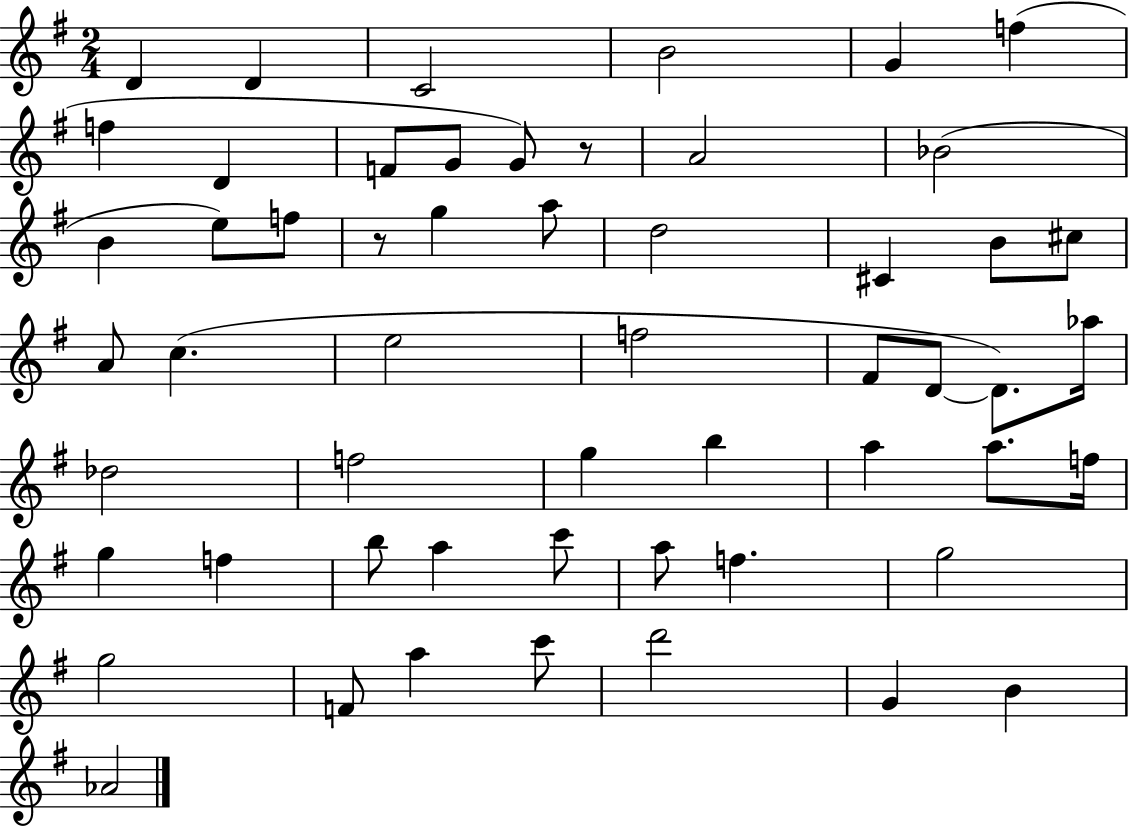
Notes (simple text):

D4/q D4/q C4/h B4/h G4/q F5/q F5/q D4/q F4/e G4/e G4/e R/e A4/h Bb4/h B4/q E5/e F5/e R/e G5/q A5/e D5/h C#4/q B4/e C#5/e A4/e C5/q. E5/h F5/h F#4/e D4/e D4/e. Ab5/s Db5/h F5/h G5/q B5/q A5/q A5/e. F5/s G5/q F5/q B5/e A5/q C6/e A5/e F5/q. G5/h G5/h F4/e A5/q C6/e D6/h G4/q B4/q Ab4/h